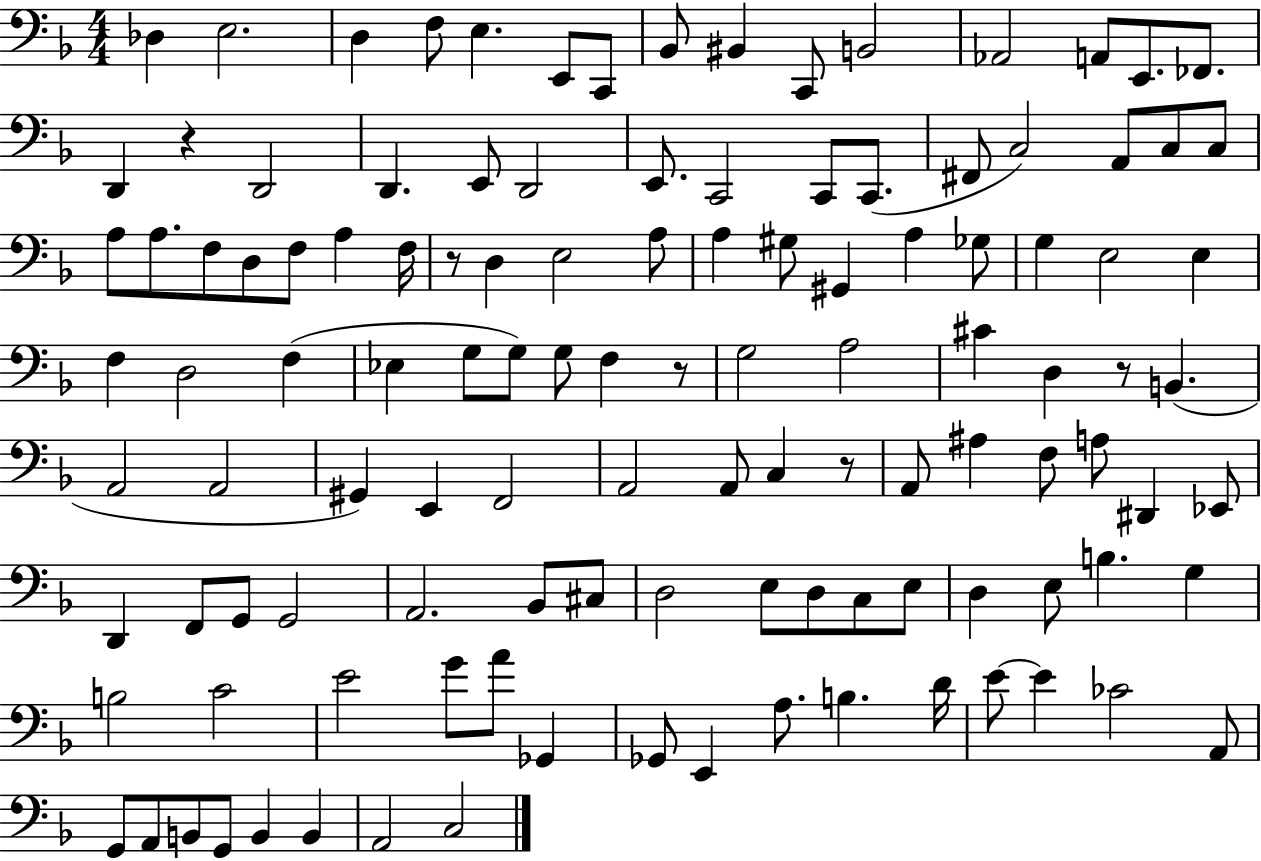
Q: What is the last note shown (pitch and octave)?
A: C3